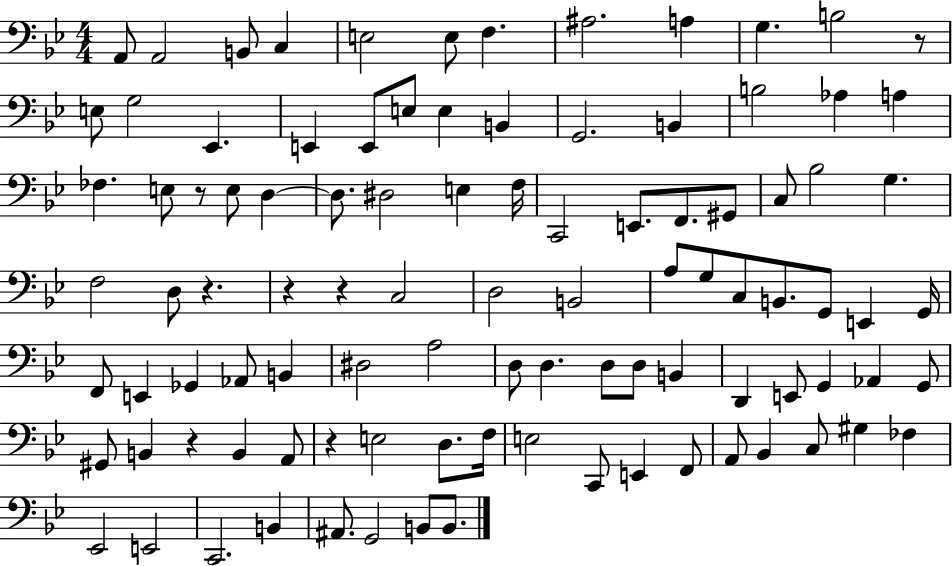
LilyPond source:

{
  \clef bass
  \numericTimeSignature
  \time 4/4
  \key bes \major
  a,8 a,2 b,8 c4 | e2 e8 f4. | ais2. a4 | g4. b2 r8 | \break e8 g2 ees,4. | e,4 e,8 e8 e4 b,4 | g,2. b,4 | b2 aes4 a4 | \break fes4. e8 r8 e8 d4~ | d8. dis2 e4 f16 | c,2 e,8. f,8. gis,8 | c8 bes2 g4. | \break f2 d8 r4. | r4 r4 c2 | d2 b,2 | a8 g8 c8 b,8. g,8 e,4 g,16 | \break f,8 e,4 ges,4 aes,8 b,4 | dis2 a2 | d8 d4. d8 d8 b,4 | d,4 e,8 g,4 aes,4 g,8 | \break gis,8 b,4 r4 b,4 a,8 | r4 e2 d8. f16 | e2 c,8 e,4 f,8 | a,8 bes,4 c8 gis4 fes4 | \break ees,2 e,2 | c,2. b,4 | ais,8. g,2 b,8 b,8. | \bar "|."
}